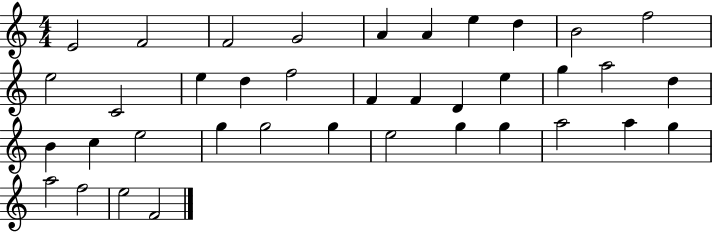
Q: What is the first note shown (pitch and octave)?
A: E4